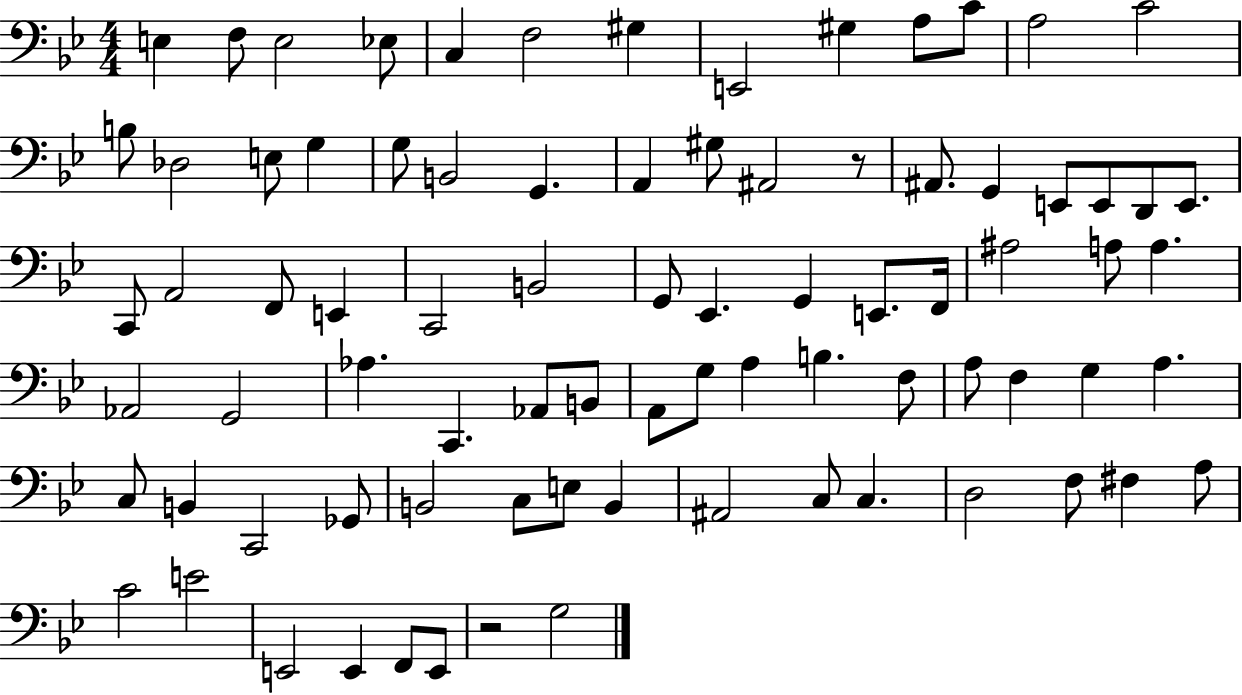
{
  \clef bass
  \numericTimeSignature
  \time 4/4
  \key bes \major
  e4 f8 e2 ees8 | c4 f2 gis4 | e,2 gis4 a8 c'8 | a2 c'2 | \break b8 des2 e8 g4 | g8 b,2 g,4. | a,4 gis8 ais,2 r8 | ais,8. g,4 e,8 e,8 d,8 e,8. | \break c,8 a,2 f,8 e,4 | c,2 b,2 | g,8 ees,4. g,4 e,8. f,16 | ais2 a8 a4. | \break aes,2 g,2 | aes4. c,4. aes,8 b,8 | a,8 g8 a4 b4. f8 | a8 f4 g4 a4. | \break c8 b,4 c,2 ges,8 | b,2 c8 e8 b,4 | ais,2 c8 c4. | d2 f8 fis4 a8 | \break c'2 e'2 | e,2 e,4 f,8 e,8 | r2 g2 | \bar "|."
}